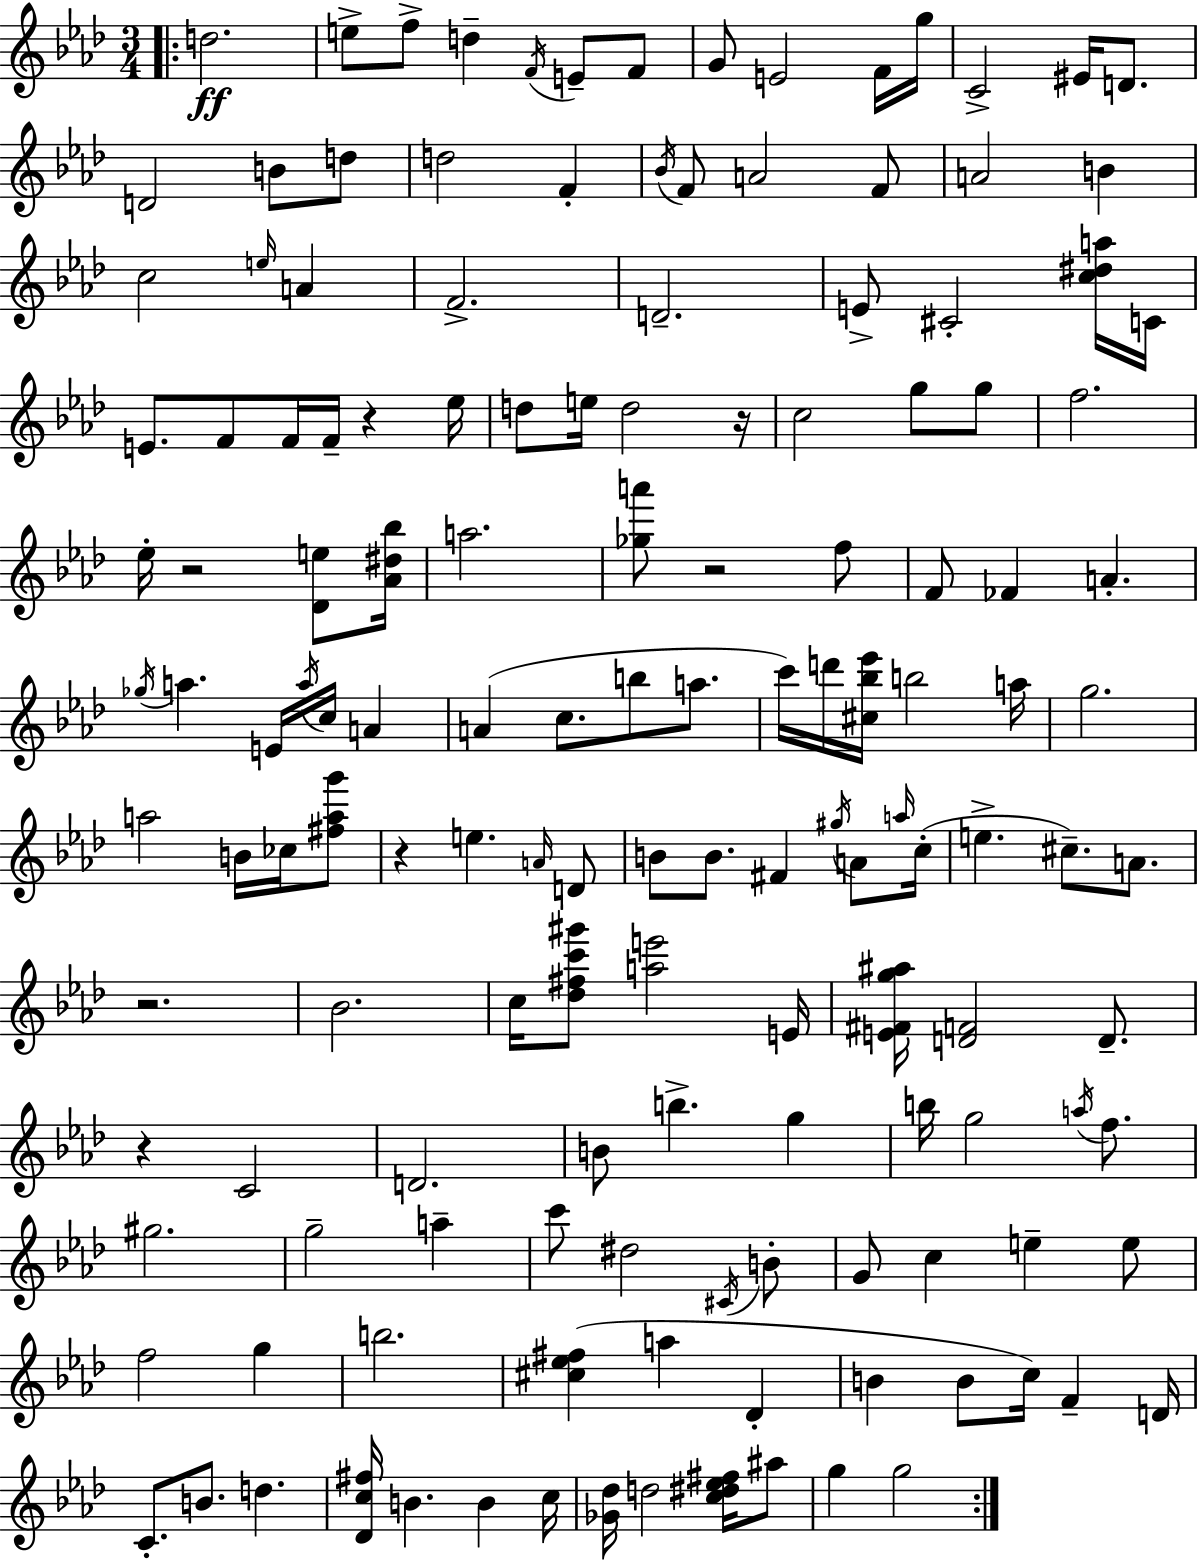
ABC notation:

X:1
T:
M:3/4
L:1/8
K:Fm
|: !ff!=d6 | !accent!=e !accent!f !tenuto!=d2 {/F/2} !tenuto!=E F | G =E4 F/2 g/2 | !accent!C4 ^E/2 =D3/2 |
=D4 =B =d | =d4 .F2 | {/B/2} F =A4 F | =A4 =B2 |
c4 {=e/2} =A2 | !accent!F6 | !tenuto!=D6 | !accent!=E .^C4 [=c^d=a]/2 =C/2 |
=E3/2 F F/2 !tenuto!F/2 z2 _e/2 | =d =e/2 =d4 z/2 | c4 g g | f6 |
.e/2 z4 [D=e] [A^db]/2 | =a6 | [_g=a'] z4 f | F _F2 .=A3 |
{/_g/2} =a3 =E/2 {/=a/2} c/2 =A2 | (=A2 c3/2 =b =a3/2 | c'/2) =d'/2 [^cbe']/2 =b4 =a/2 | g6 |
=a4 =B/2 _c/2 [^f=ag'] | z2 =e3 {=A/2} =D | =B =B3/2 ^F2 {/^g/2} =A {=a/2} (.c/2 | !accent!=e3 !tenuto!^c3/2) =A3/2 |
z6 | B6 | c/2 [d^fc'^g'] [=a=e']4 =E/2 | [=E^Fg^a]/2 [=D=F]4 !tenuto!=D3/2 |
z2 C4 | =D6 | =B !accent!=b3 g2 | =b/2 g4 {/=a/2} f3/2 |
^g6 | !tenuto!g4 !tenuto!=a2 | c' ^d4 {/^C/2} .=B | G c2 !tenuto!=e2 =e |
f4 g2 | =b6 | ([^ce^f]2 =a2 .D2 | =B2 =B c/2) !tenuto!F2 =D/2 |
.C3/2 =B3/2 =d3 | [Dc^f]/2 =B3 =B2 c/2 | [_Gd]/2 =d4 [c^de^f]/2 ^a | g2 g4 :|